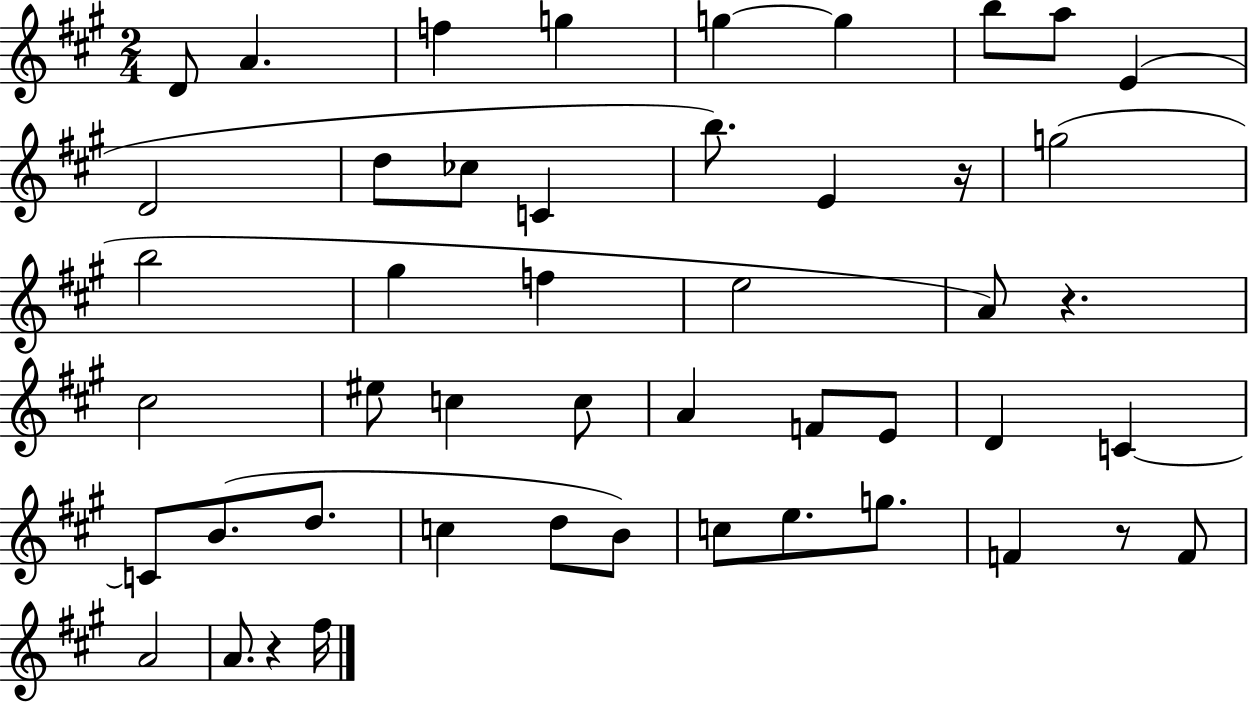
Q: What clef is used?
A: treble